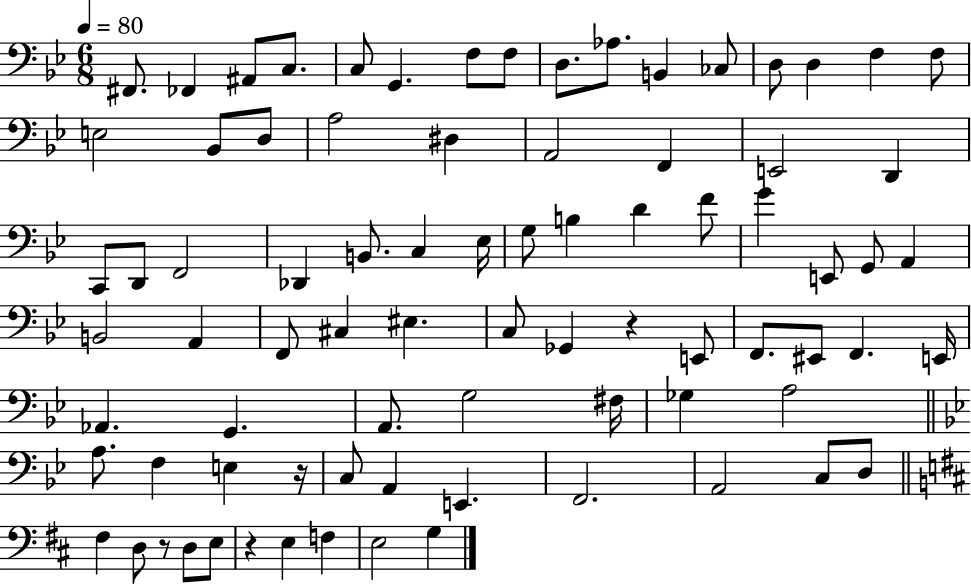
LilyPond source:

{
  \clef bass
  \numericTimeSignature
  \time 6/8
  \key bes \major
  \tempo 4 = 80
  fis,8. fes,4 ais,8 c8. | c8 g,4. f8 f8 | d8. aes8. b,4 ces8 | d8 d4 f4 f8 | \break e2 bes,8 d8 | a2 dis4 | a,2 f,4 | e,2 d,4 | \break c,8 d,8 f,2 | des,4 b,8. c4 ees16 | g8 b4 d'4 f'8 | g'4 e,8 g,8 a,4 | \break b,2 a,4 | f,8 cis4 eis4. | c8 ges,4 r4 e,8 | f,8. eis,8 f,4. e,16 | \break aes,4. g,4. | a,8. g2 fis16 | ges4 a2 | \bar "||" \break \key bes \major a8. f4 e4 r16 | c8 a,4 e,4. | f,2. | a,2 c8 d8 | \break \bar "||" \break \key d \major fis4 d8 r8 d8 e8 | r4 e4 f4 | e2 g4 | \bar "|."
}